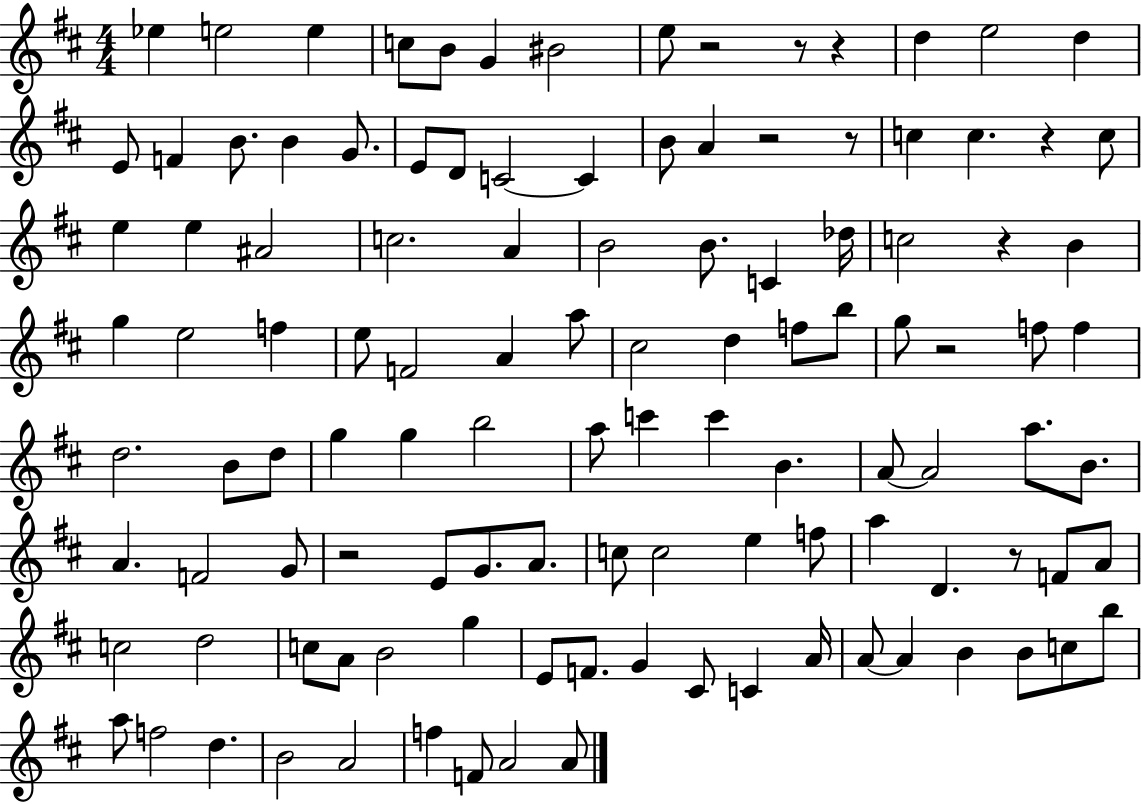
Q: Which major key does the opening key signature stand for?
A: D major